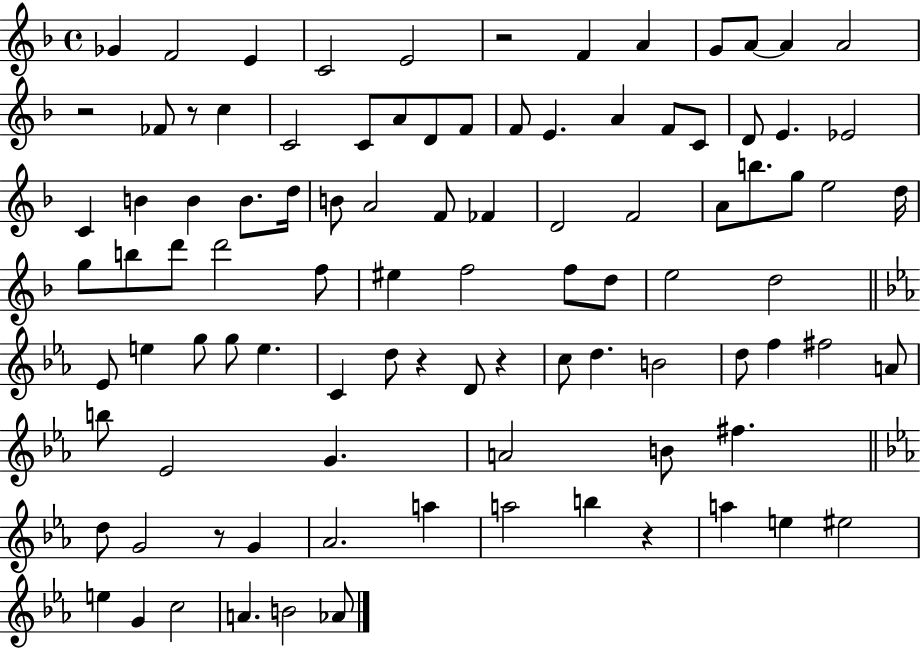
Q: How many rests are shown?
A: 7